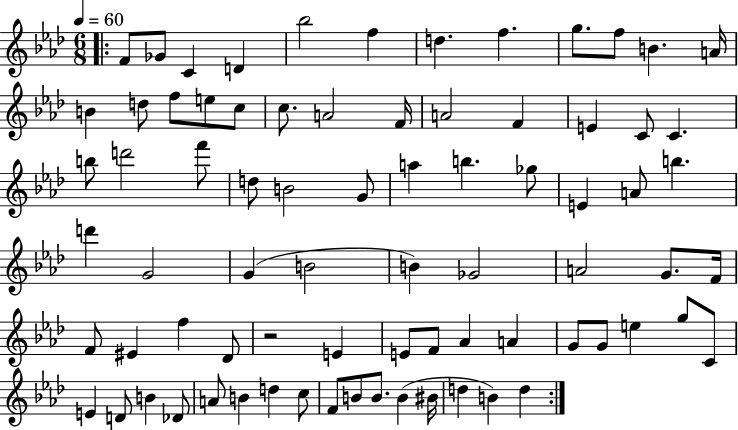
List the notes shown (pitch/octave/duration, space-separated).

F4/e Gb4/e C4/q D4/q Bb5/h F5/q D5/q. F5/q. G5/e. F5/e B4/q. A4/s B4/q D5/e F5/e E5/e C5/e C5/e. A4/h F4/s A4/h F4/q E4/q C4/e C4/q. B5/e D6/h F6/e D5/e B4/h G4/e A5/q B5/q. Gb5/e E4/q A4/e B5/q. D6/q G4/h G4/q B4/h B4/q Gb4/h A4/h G4/e. F4/s F4/e E#4/q F5/q Db4/e R/h E4/q E4/e F4/e Ab4/q A4/q G4/e G4/e E5/q G5/e C4/e E4/q D4/e B4/q Db4/e A4/e B4/q D5/q C5/e F4/e B4/e B4/e. B4/q B#4/s D5/q B4/q D5/q